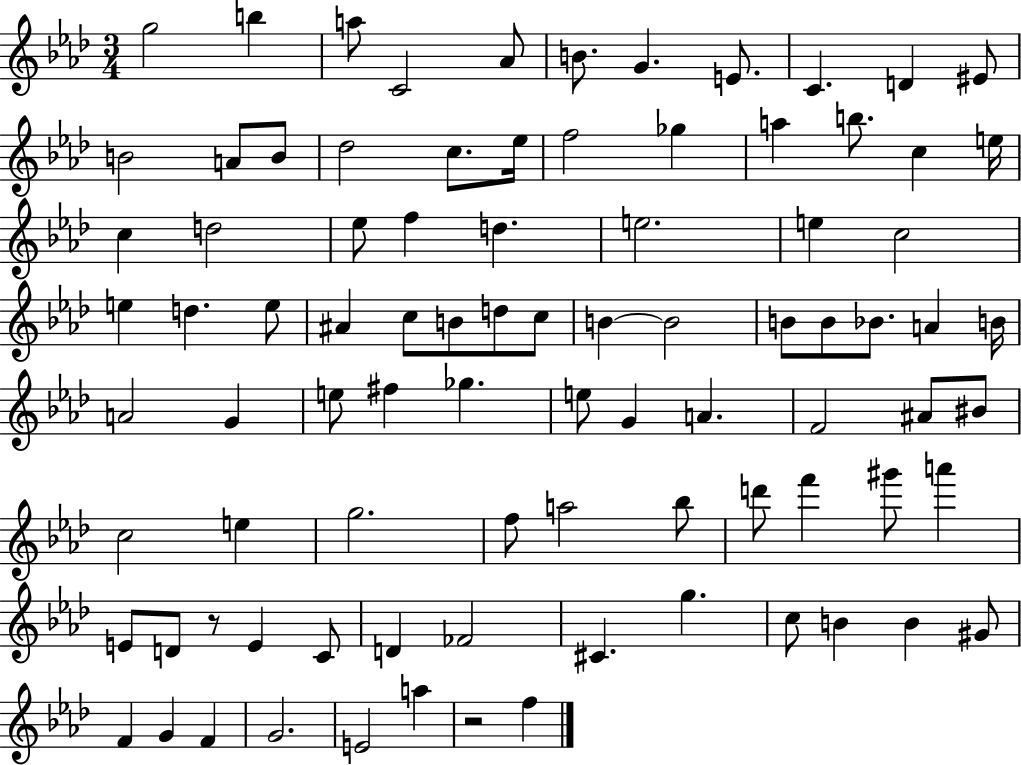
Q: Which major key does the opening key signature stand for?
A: Ab major